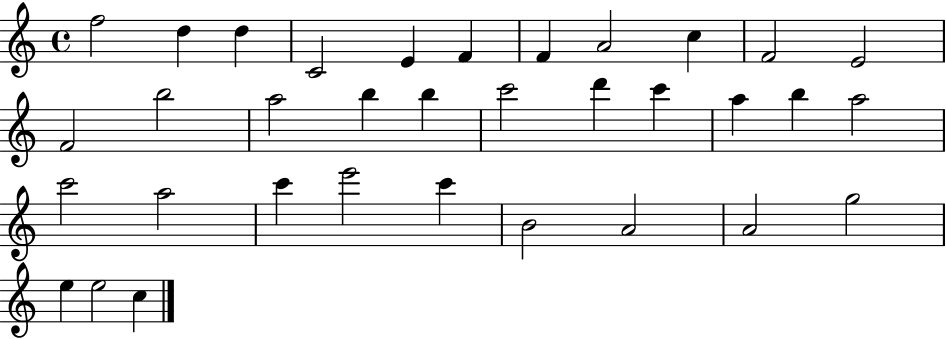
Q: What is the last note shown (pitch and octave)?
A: C5